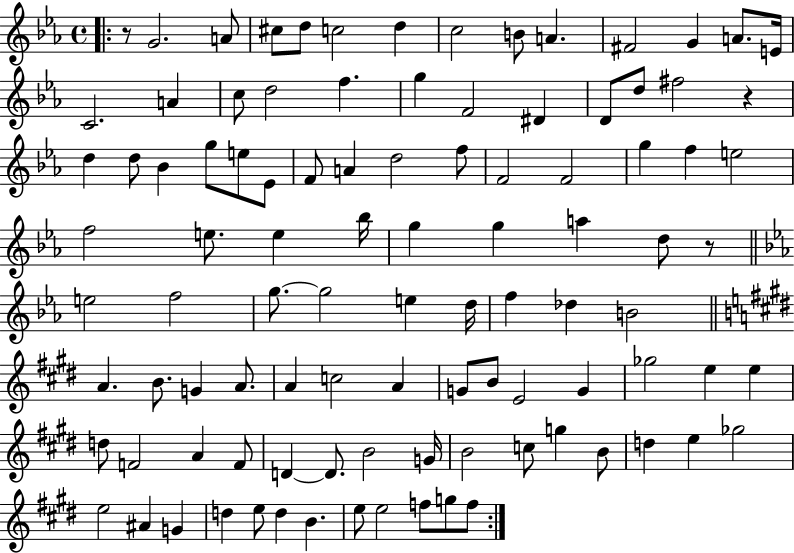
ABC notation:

X:1
T:
M:C
L:1/8
K:Eb
|: z G6 =A | ^c d =c4 d2 | c4 =B =A3 | ^F4 G2 =A3/2 =E/2 |
C6 =A2 | c d4 f3 | g2 F4 ^D2 | D d ^f4 z2 |
d2 d B2 g =e _E | F =A2 d4 f | F4 F4 | g2 f2 =e4 |
f4 =e3/2 =e2 b/2 | g2 g2 =a2 d z ||
K:Eb
=e4 f4 | g3/2- g4 =e2 d/2 | f2 _d2 =B4 ||
K:E
A3 B3/2 =G2 A3/2 | A2 =c4 A2 | =G B E4 =G2 | _g4 e2 e2 |
=d =F4 A2 =F | =D2- =D3/2 B4 =G/2 | B4 =c =g2 B | =d2 e2 _g4 |
e4 ^A2 =G2 | =d2 e =d2 B3 | e e4 =f =g =f :|